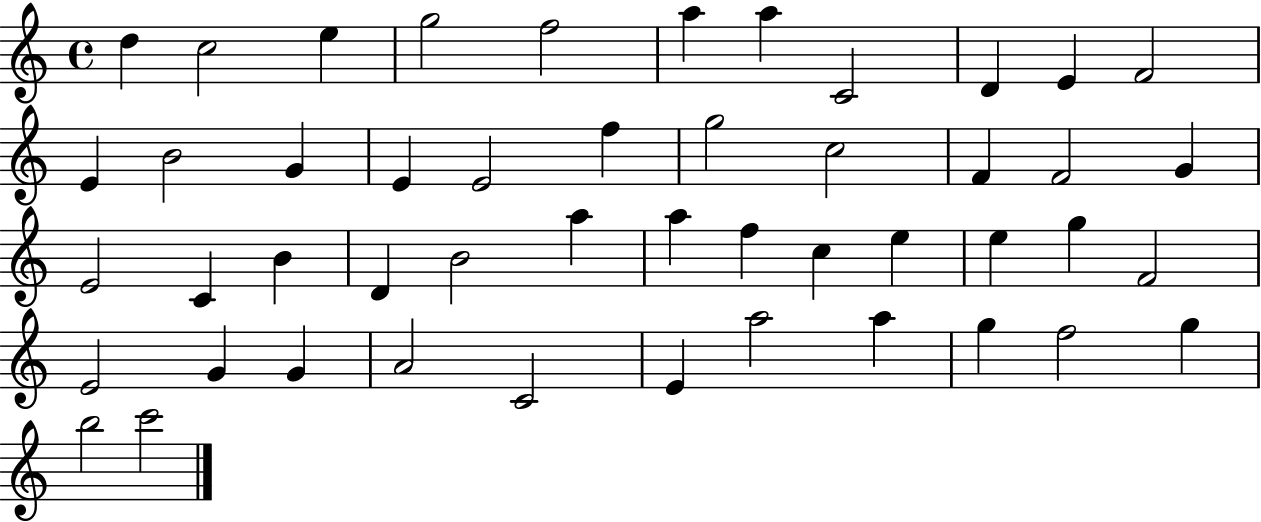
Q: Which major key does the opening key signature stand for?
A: C major